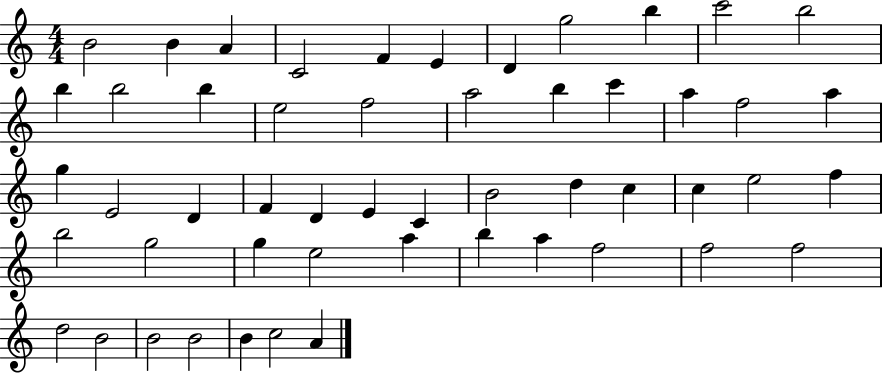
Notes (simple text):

B4/h B4/q A4/q C4/h F4/q E4/q D4/q G5/h B5/q C6/h B5/h B5/q B5/h B5/q E5/h F5/h A5/h B5/q C6/q A5/q F5/h A5/q G5/q E4/h D4/q F4/q D4/q E4/q C4/q B4/h D5/q C5/q C5/q E5/h F5/q B5/h G5/h G5/q E5/h A5/q B5/q A5/q F5/h F5/h F5/h D5/h B4/h B4/h B4/h B4/q C5/h A4/q